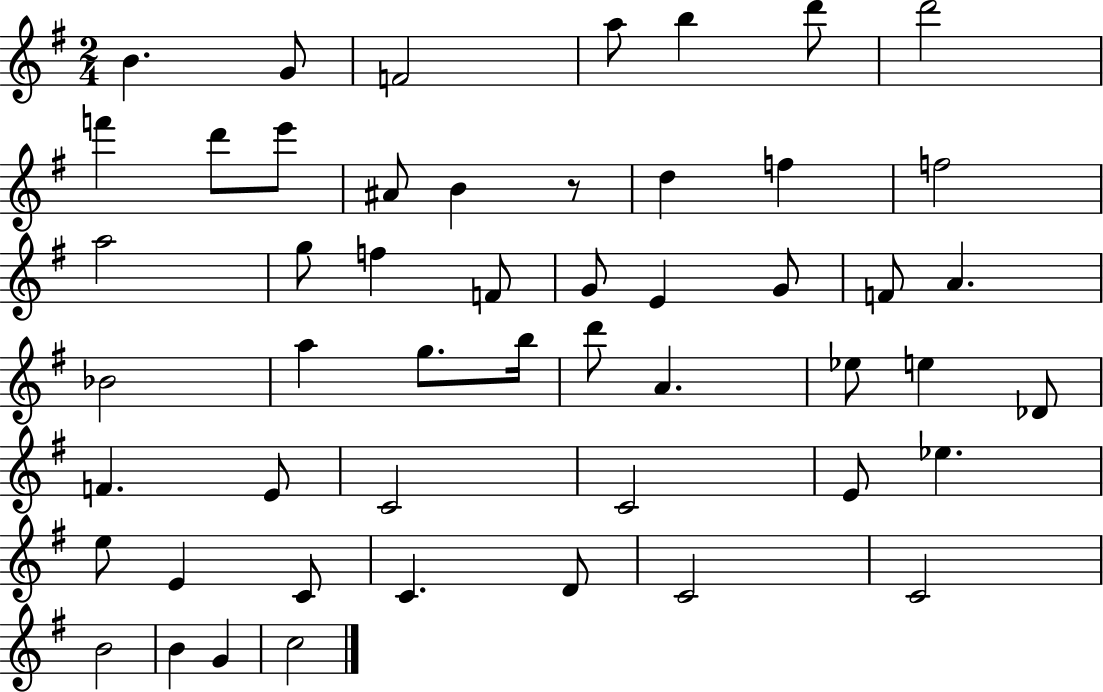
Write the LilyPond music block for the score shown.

{
  \clef treble
  \numericTimeSignature
  \time 2/4
  \key g \major
  b'4. g'8 | f'2 | a''8 b''4 d'''8 | d'''2 | \break f'''4 d'''8 e'''8 | ais'8 b'4 r8 | d''4 f''4 | f''2 | \break a''2 | g''8 f''4 f'8 | g'8 e'4 g'8 | f'8 a'4. | \break bes'2 | a''4 g''8. b''16 | d'''8 a'4. | ees''8 e''4 des'8 | \break f'4. e'8 | c'2 | c'2 | e'8 ees''4. | \break e''8 e'4 c'8 | c'4. d'8 | c'2 | c'2 | \break b'2 | b'4 g'4 | c''2 | \bar "|."
}